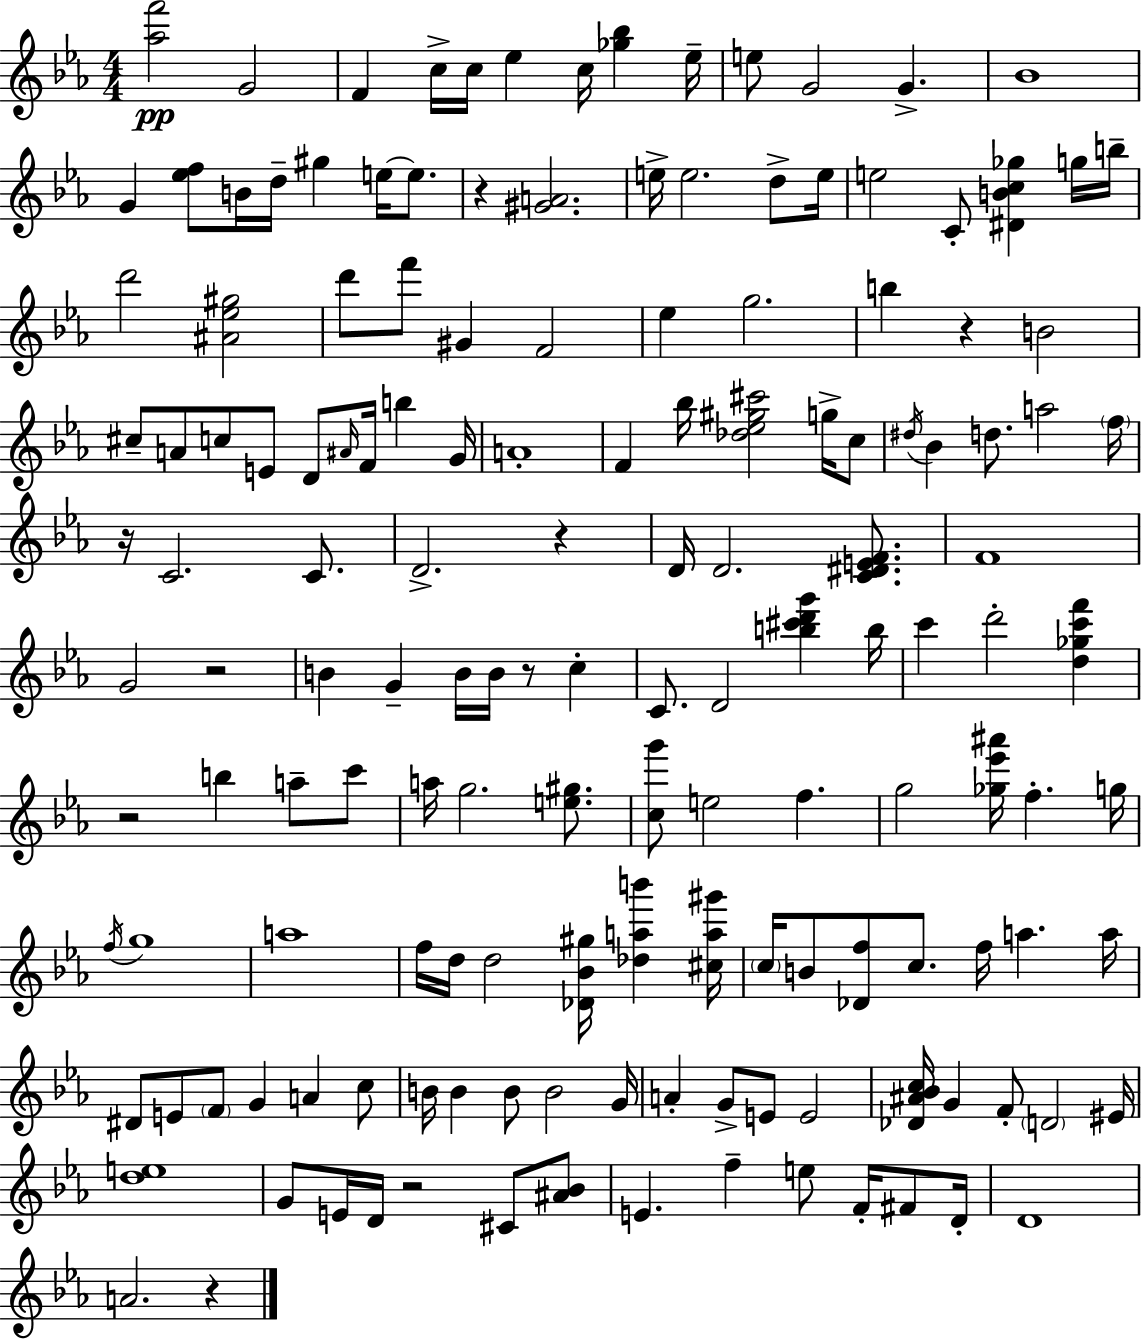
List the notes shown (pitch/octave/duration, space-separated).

[Ab5,F6]/h G4/h F4/q C5/s C5/s Eb5/q C5/s [Gb5,Bb5]/q Eb5/s E5/e G4/h G4/q. Bb4/w G4/q [Eb5,F5]/e B4/s D5/s G#5/q E5/s E5/e. R/q [G#4,A4]/h. E5/s E5/h. D5/e E5/s E5/h C4/e [D#4,B4,C5,Gb5]/q G5/s B5/s D6/h [A#4,Eb5,G#5]/h D6/e F6/e G#4/q F4/h Eb5/q G5/h. B5/q R/q B4/h C#5/e A4/e C5/e E4/e D4/e {A#4/s} F4/s B5/q G4/s A4/w F4/q Bb5/s [Db5,Eb5,G#5,C#6]/h G5/s C5/e {D#5/s} Bb4/q D5/e. A5/h F5/s R/s C4/h. C4/e. D4/h. R/q D4/s D4/h. [C4,D#4,E4,F4]/e. F4/w G4/h R/h B4/q G4/q B4/s B4/s R/e C5/q C4/e. D4/h [B5,C#6,D6,G6]/q B5/s C6/q D6/h [D5,Gb5,C6,F6]/q R/h B5/q A5/e C6/e A5/s G5/h. [E5,G#5]/e. [C5,G6]/e E5/h F5/q. G5/h [Gb5,Eb6,A#6]/s F5/q. G5/s {F5/s} G5/w A5/w F5/s D5/s D5/h [Db4,Bb4,G#5]/s [Db5,A5,B6]/q [C#5,A5,G#6]/s C5/s B4/e [Db4,F5]/e C5/e. F5/s A5/q. A5/s D#4/e E4/e F4/e G4/q A4/q C5/e B4/s B4/q B4/e B4/h G4/s A4/q G4/e E4/e E4/h [Db4,A#4,Bb4,C5]/s G4/q F4/e D4/h E#4/s [D5,E5]/w G4/e E4/s D4/s R/h C#4/e [A#4,Bb4]/e E4/q. F5/q E5/e F4/s F#4/e D4/s D4/w A4/h. R/q